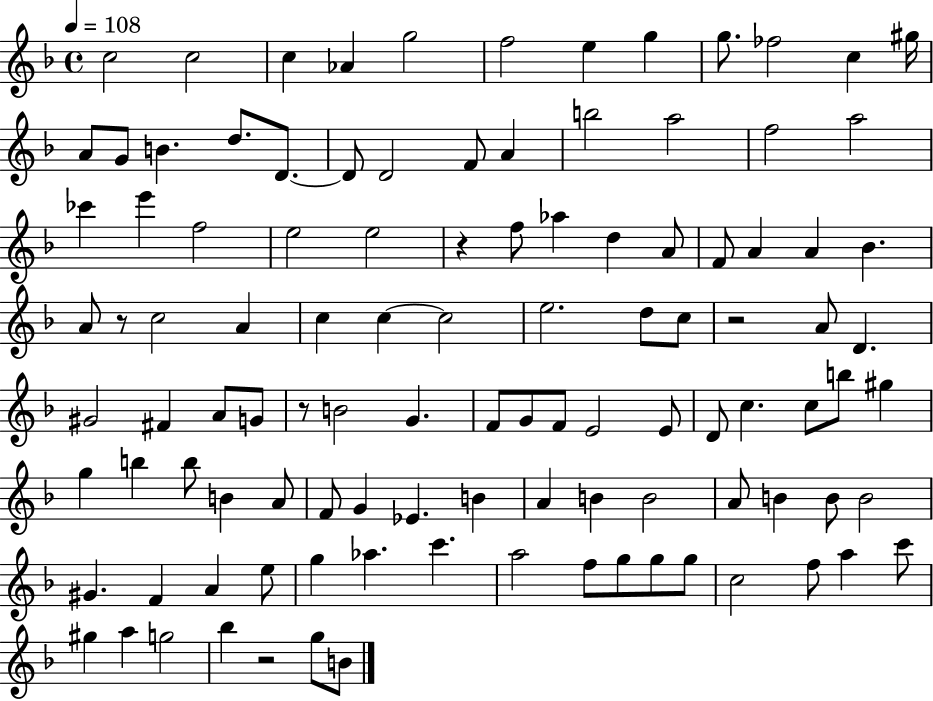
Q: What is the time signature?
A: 4/4